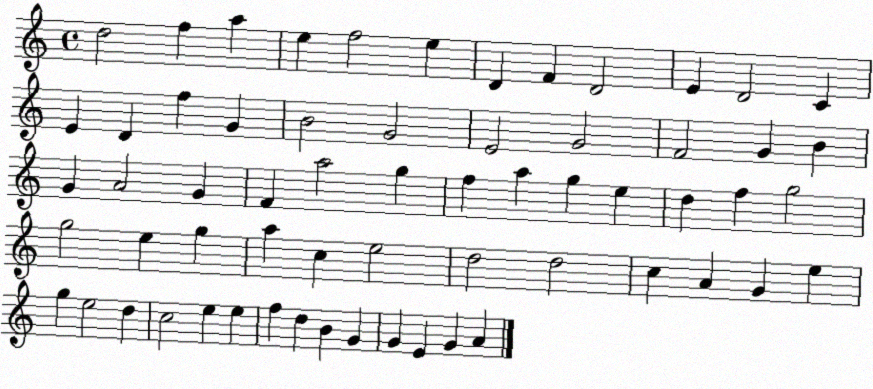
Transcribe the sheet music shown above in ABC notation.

X:1
T:
M:C
L:1/8
K:C
d4 f2 a2 | e2 f4 e2 | D2 F2 D4 | E2 D4 C2 |
E2 D2 f2 G2 | B4 G4 | E4 G4 | F4 G2 B2 |
G2 A4 G2 | F2 a4 g2 | f2 a2 g2 e2 | d2 f2 g4 |
g4 e2 g2 | a2 c2 e4 | d4 d4 | c2 A2 G2 e2 |
g2 e4 d2 | c4 e2 e2 | f2 d2 B2 G2 | G2 E2 G2 A2 |]